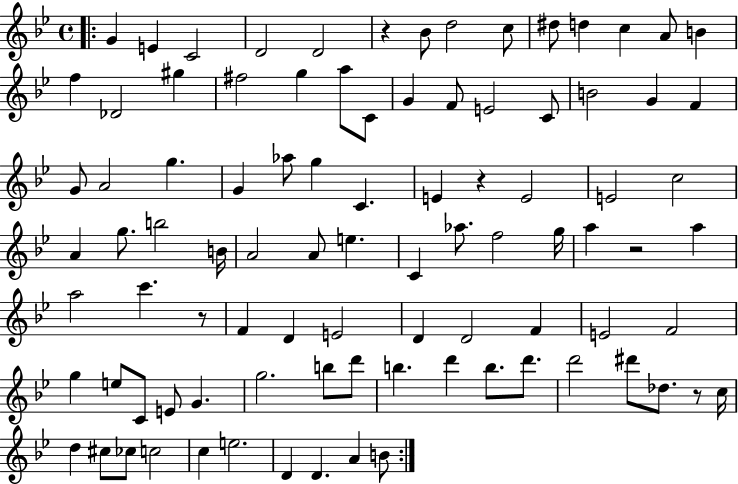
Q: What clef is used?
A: treble